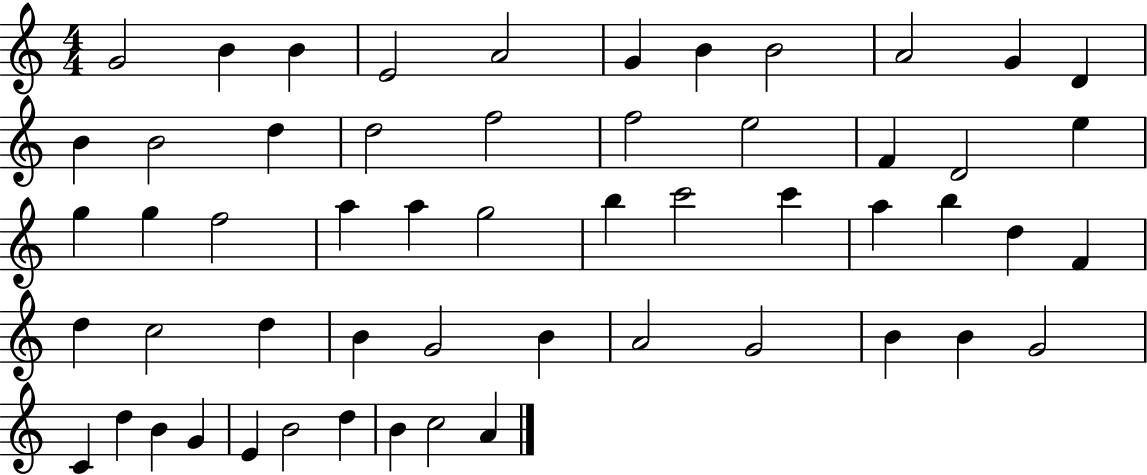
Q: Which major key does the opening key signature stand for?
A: C major